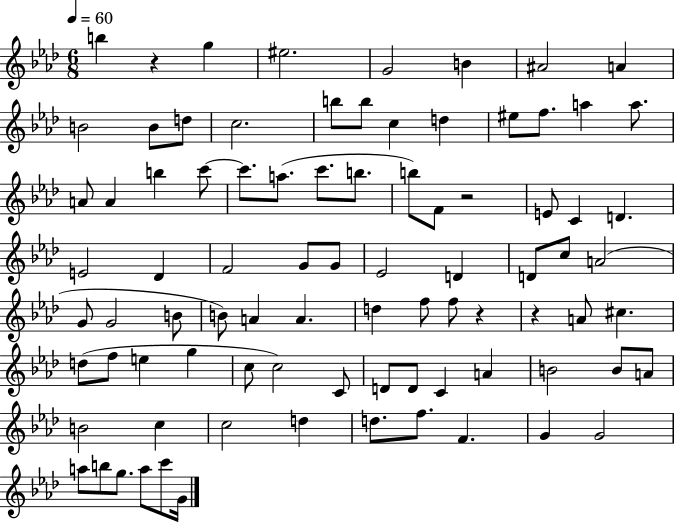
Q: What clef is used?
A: treble